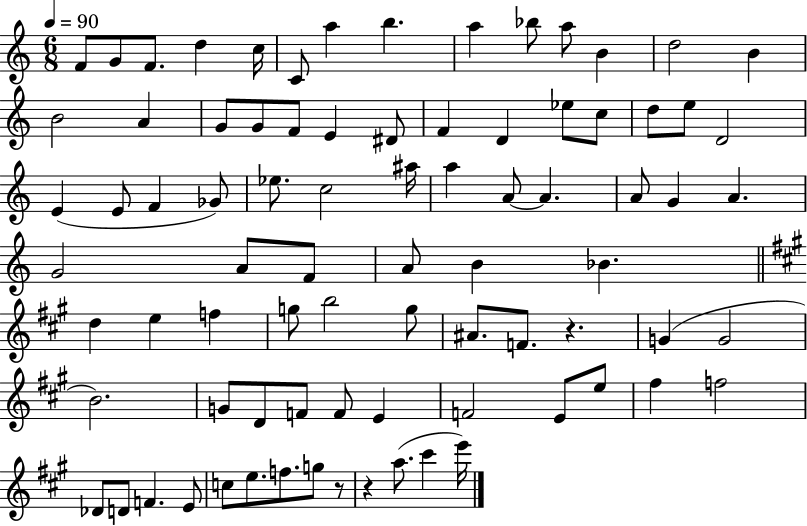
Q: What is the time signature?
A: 6/8